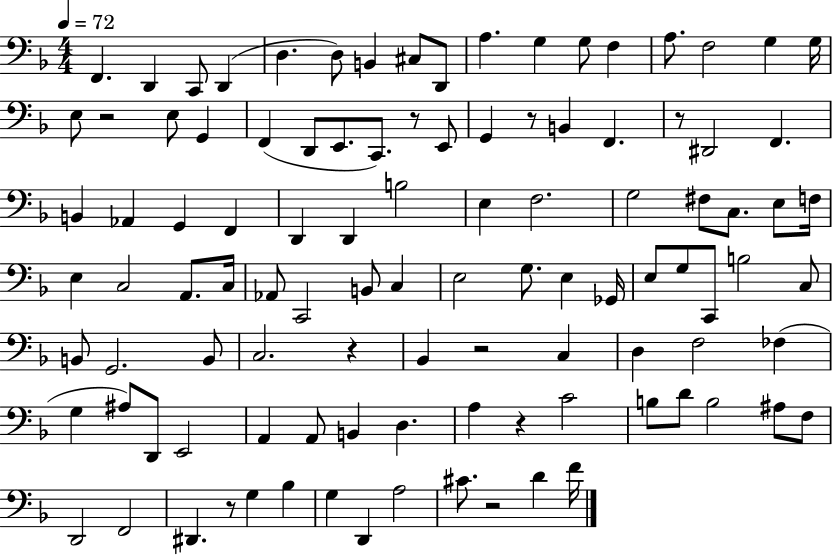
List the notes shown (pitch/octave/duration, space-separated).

F2/q. D2/q C2/e D2/q D3/q. D3/e B2/q C#3/e D2/e A3/q. G3/q G3/e F3/q A3/e. F3/h G3/q G3/s E3/e R/h E3/e G2/q F2/q D2/e E2/e. C2/e. R/e E2/e G2/q R/e B2/q F2/q. R/e D#2/h F2/q. B2/q Ab2/q G2/q F2/q D2/q D2/q B3/h E3/q F3/h. G3/h F#3/e C3/e. E3/e F3/s E3/q C3/h A2/e. C3/s Ab2/e C2/h B2/e C3/q E3/h G3/e. E3/q Gb2/s E3/e G3/e C2/e B3/h C3/e B2/e G2/h. B2/e C3/h. R/q Bb2/q R/h C3/q D3/q F3/h Fb3/q G3/q A#3/e D2/e E2/h A2/q A2/e B2/q D3/q. A3/q R/q C4/h B3/e D4/e B3/h A#3/e F3/e D2/h F2/h D#2/q. R/e G3/q Bb3/q G3/q D2/q A3/h C#4/e. R/h D4/q F4/s